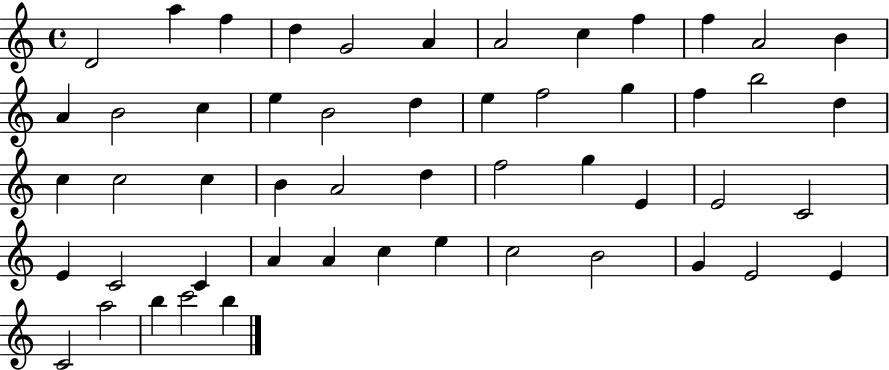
D4/h A5/q F5/q D5/q G4/h A4/q A4/h C5/q F5/q F5/q A4/h B4/q A4/q B4/h C5/q E5/q B4/h D5/q E5/q F5/h G5/q F5/q B5/h D5/q C5/q C5/h C5/q B4/q A4/h D5/q F5/h G5/q E4/q E4/h C4/h E4/q C4/h C4/q A4/q A4/q C5/q E5/q C5/h B4/h G4/q E4/h E4/q C4/h A5/h B5/q C6/h B5/q